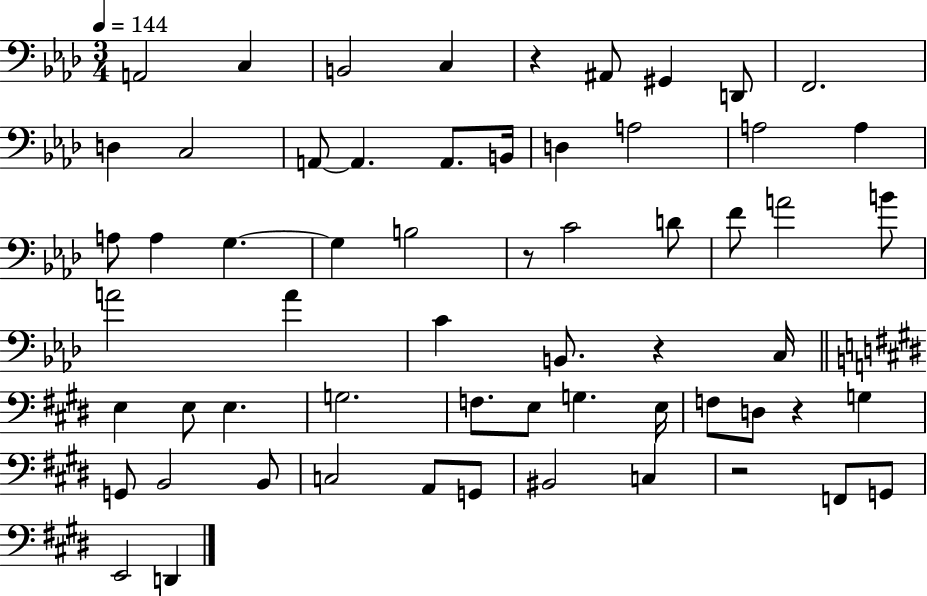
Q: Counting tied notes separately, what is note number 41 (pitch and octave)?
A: E3